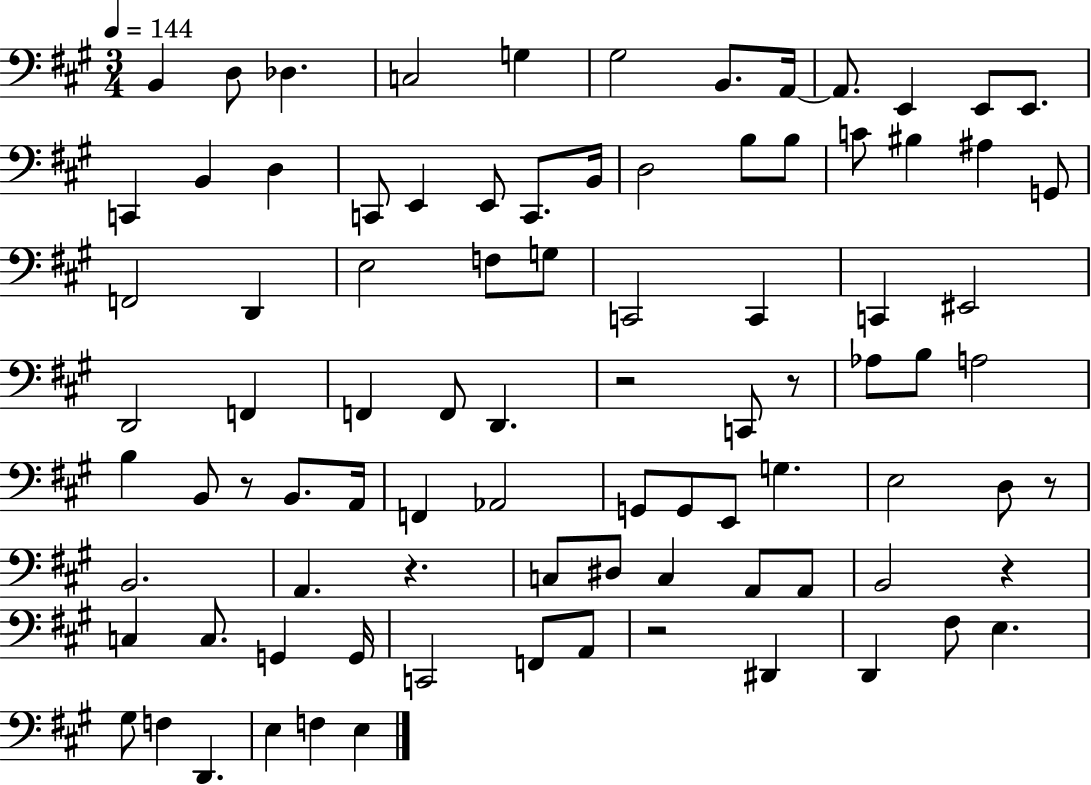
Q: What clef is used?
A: bass